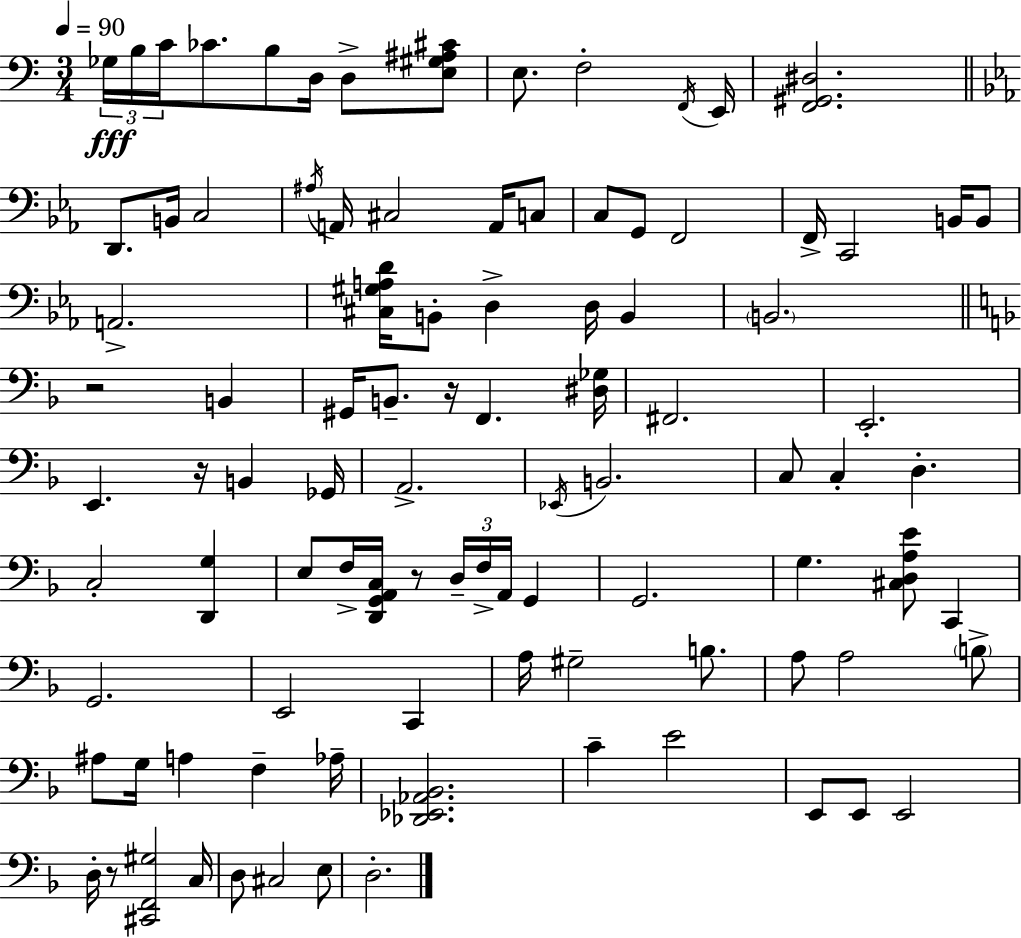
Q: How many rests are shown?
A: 5